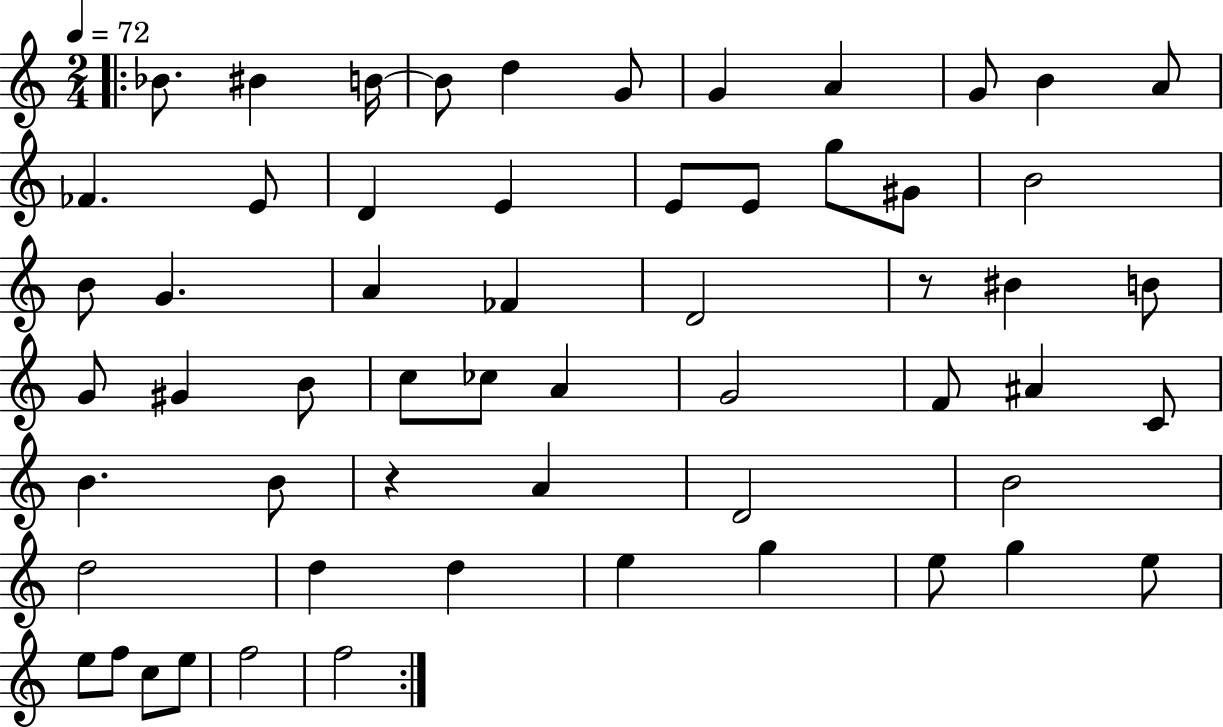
Bb4/e. B#4/q B4/s B4/e D5/q G4/e G4/q A4/q G4/e B4/q A4/e Fb4/q. E4/e D4/q E4/q E4/e E4/e G5/e G#4/e B4/h B4/e G4/q. A4/q Fb4/q D4/h R/e B#4/q B4/e G4/e G#4/q B4/e C5/e Cb5/e A4/q G4/h F4/e A#4/q C4/e B4/q. B4/e R/q A4/q D4/h B4/h D5/h D5/q D5/q E5/q G5/q E5/e G5/q E5/e E5/e F5/e C5/e E5/e F5/h F5/h